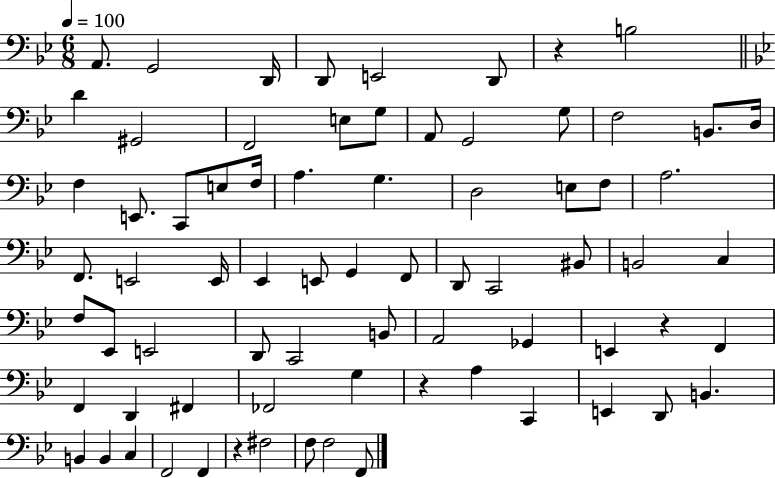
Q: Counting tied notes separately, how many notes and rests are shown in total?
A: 74